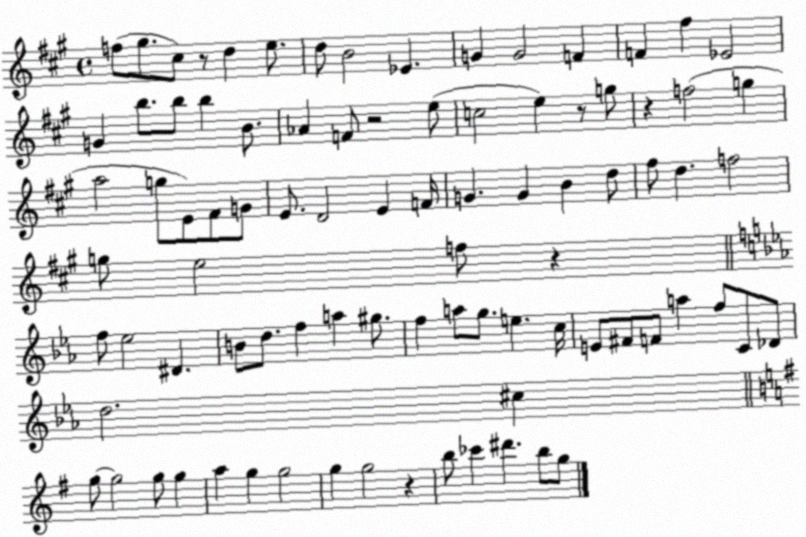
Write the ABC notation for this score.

X:1
T:
M:C
L:1/8
K:A
(=f g3/2 c) z d2 e3/2 | d B4 _E3 | =G2 =G4 =F2 | =F2 ^f2 _E4 |
=G2 b3/2 b b2 B3/2 | _A2 =F z4 (e | =c4 e2) z =g | z2 (=f4 =g2 |
a4 =g E) F =G | E3/2 D4 E2 =F/2 | =G3 =G2 B2 d | f d3 =f4 |
=g e4 =f z2 ||
K:Eb
f e4 ^D3 | =B d3/2 f2 =a2 ^g3/2 | f2 =a g3/2 =e3 c/2 | =E ^F =F =a2 =f C _D |
d6 ^c2 ||
K:Em
g- g4 g g2 | a2 g2 g4 | g2 g4 z2 | b _c'2 ^d'3 b g |]